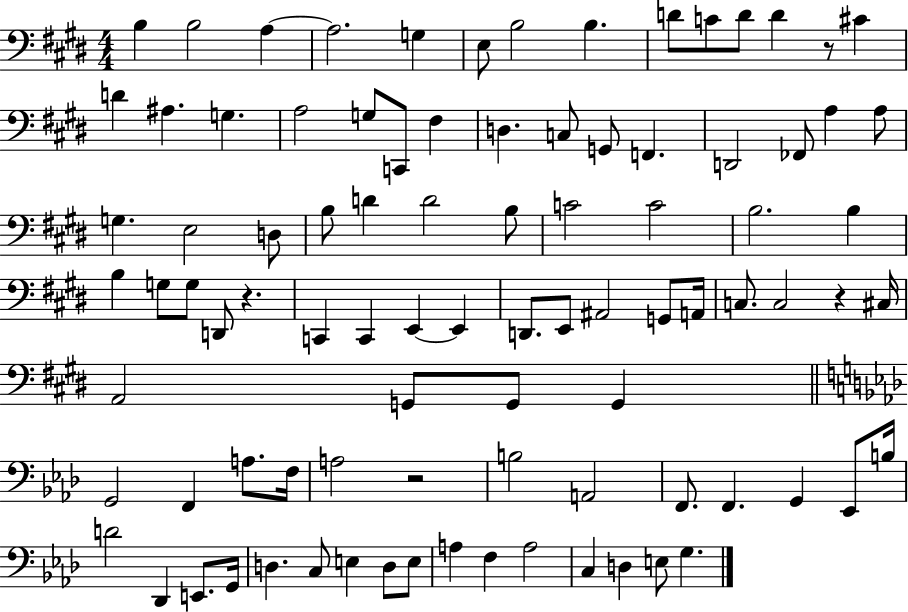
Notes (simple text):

B3/q B3/h A3/q A3/h. G3/q E3/e B3/h B3/q. D4/e C4/e D4/e D4/q R/e C#4/q D4/q A#3/q. G3/q. A3/h G3/e C2/e F#3/q D3/q. C3/e G2/e F2/q. D2/h Fb2/e A3/q A3/e G3/q. E3/h D3/e B3/e D4/q D4/h B3/e C4/h C4/h B3/h. B3/q B3/q G3/e G3/e D2/e R/q. C2/q C2/q E2/q E2/q D2/e. E2/e A#2/h G2/e A2/s C3/e. C3/h R/q C#3/s A2/h G2/e G2/e G2/q G2/h F2/q A3/e. F3/s A3/h R/h B3/h A2/h F2/e. F2/q. G2/q Eb2/e B3/s D4/h Db2/q E2/e. G2/s D3/q. C3/e E3/q D3/e E3/e A3/q F3/q A3/h C3/q D3/q E3/e G3/q.